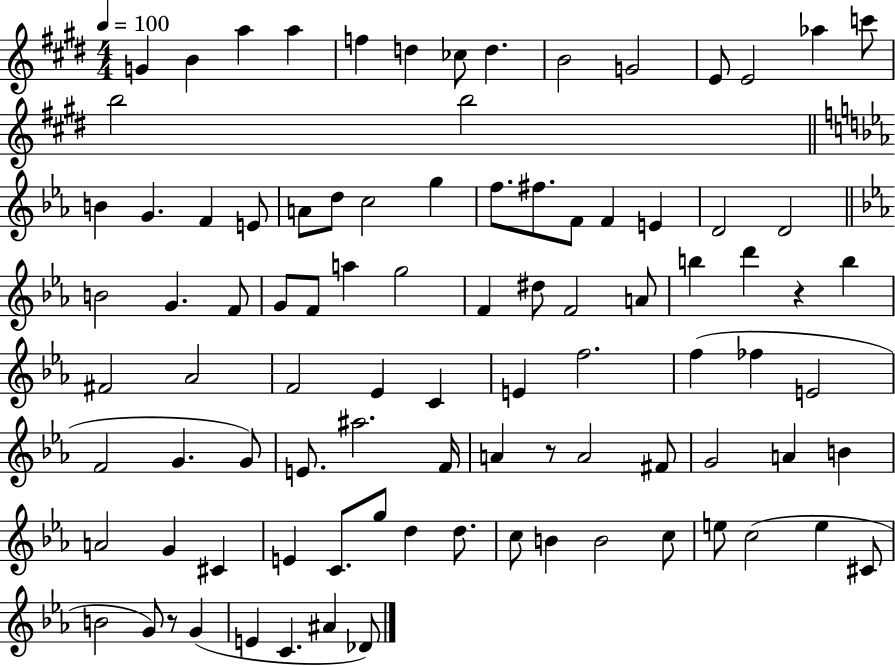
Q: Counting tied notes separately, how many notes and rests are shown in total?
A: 93